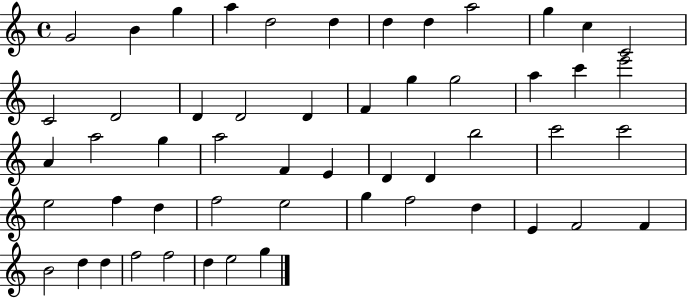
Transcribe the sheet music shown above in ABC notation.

X:1
T:
M:C
L:1/8
K:C
G4 B2 g2 | a2 d4 d2 | d2 d2 a4 | g2 c2 C4 |
C4 D4 | D2 D4 D2 | F2 g2 g4 | a2 c'2 e'4 |
A2 a4 g2 | a4 F2 E2 | D2 D2 b4 | c'4 c'4 |
e4 f2 d2 | f4 e4 | g2 f4 d2 | E2 F4 F2 |
B4 d2 d2 | f4 f4 | d2 e4 g2 |]